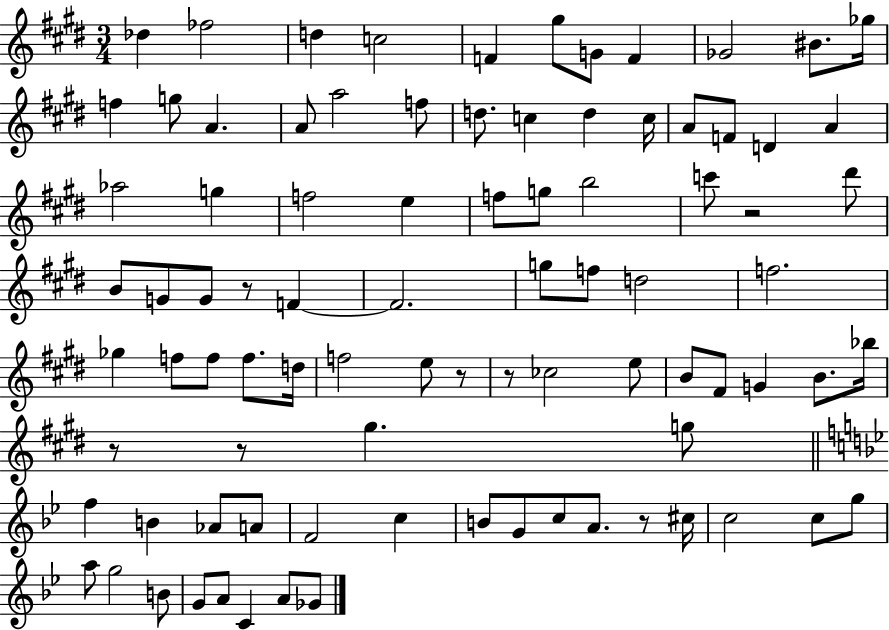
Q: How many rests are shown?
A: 7